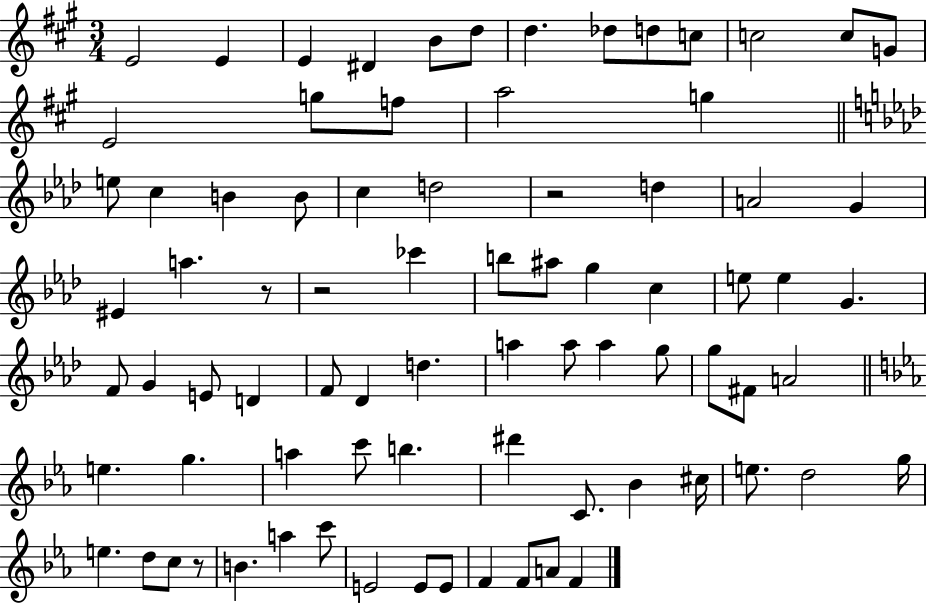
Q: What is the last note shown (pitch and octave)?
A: F4